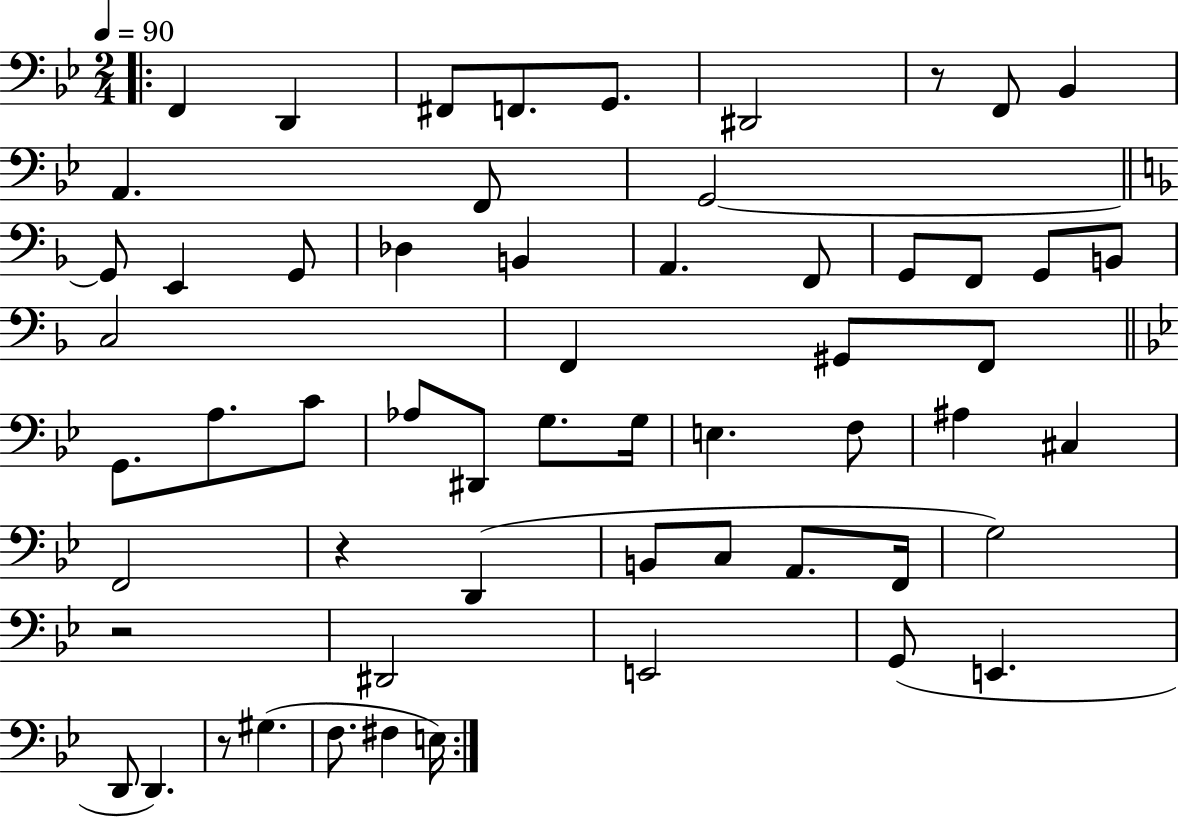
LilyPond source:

{
  \clef bass
  \numericTimeSignature
  \time 2/4
  \key bes \major
  \tempo 4 = 90
  \repeat volta 2 { \bar ".|:" f,4 d,4 | fis,8 f,8. g,8. | dis,2 | r8 f,8 bes,4 | \break a,4. f,8 | g,2~ | \bar "||" \break \key f \major g,8 e,4 g,8 | des4 b,4 | a,4. f,8 | g,8 f,8 g,8 b,8 | \break c2 | f,4 gis,8 f,8 | \bar "||" \break \key bes \major g,8. a8. c'8 | aes8 dis,8 g8. g16 | e4. f8 | ais4 cis4 | \break f,2 | r4 d,4( | b,8 c8 a,8. f,16 | g2) | \break r2 | dis,2 | e,2 | g,8( e,4. | \break d,8 d,4.) | r8 gis4.( | f8. fis4 e16) | }
}